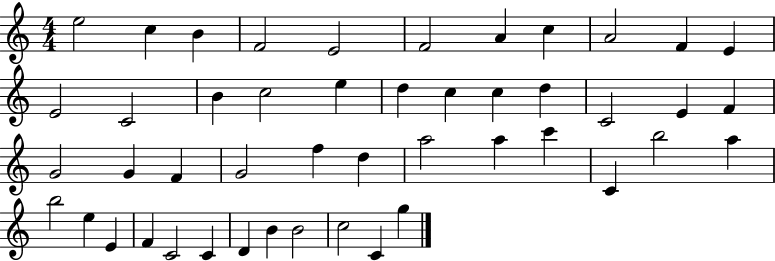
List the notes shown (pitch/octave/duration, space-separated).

E5/h C5/q B4/q F4/h E4/h F4/h A4/q C5/q A4/h F4/q E4/q E4/h C4/h B4/q C5/h E5/q D5/q C5/q C5/q D5/q C4/h E4/q F4/q G4/h G4/q F4/q G4/h F5/q D5/q A5/h A5/q C6/q C4/q B5/h A5/q B5/h E5/q E4/q F4/q C4/h C4/q D4/q B4/q B4/h C5/h C4/q G5/q